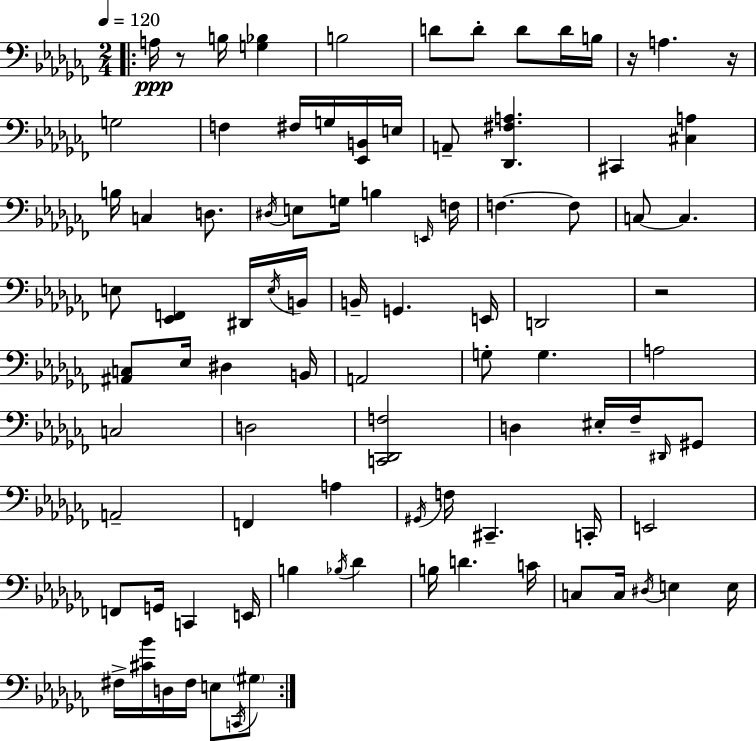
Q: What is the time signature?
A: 2/4